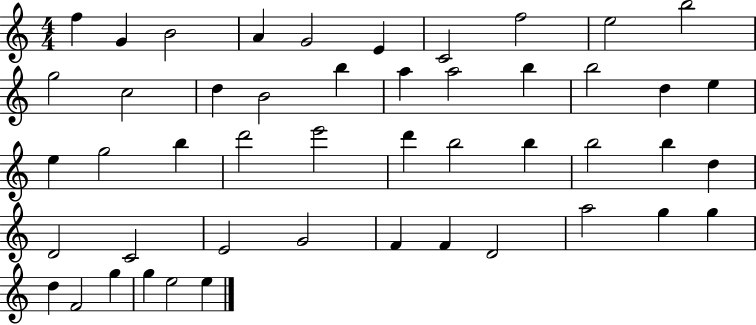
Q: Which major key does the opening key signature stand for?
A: C major